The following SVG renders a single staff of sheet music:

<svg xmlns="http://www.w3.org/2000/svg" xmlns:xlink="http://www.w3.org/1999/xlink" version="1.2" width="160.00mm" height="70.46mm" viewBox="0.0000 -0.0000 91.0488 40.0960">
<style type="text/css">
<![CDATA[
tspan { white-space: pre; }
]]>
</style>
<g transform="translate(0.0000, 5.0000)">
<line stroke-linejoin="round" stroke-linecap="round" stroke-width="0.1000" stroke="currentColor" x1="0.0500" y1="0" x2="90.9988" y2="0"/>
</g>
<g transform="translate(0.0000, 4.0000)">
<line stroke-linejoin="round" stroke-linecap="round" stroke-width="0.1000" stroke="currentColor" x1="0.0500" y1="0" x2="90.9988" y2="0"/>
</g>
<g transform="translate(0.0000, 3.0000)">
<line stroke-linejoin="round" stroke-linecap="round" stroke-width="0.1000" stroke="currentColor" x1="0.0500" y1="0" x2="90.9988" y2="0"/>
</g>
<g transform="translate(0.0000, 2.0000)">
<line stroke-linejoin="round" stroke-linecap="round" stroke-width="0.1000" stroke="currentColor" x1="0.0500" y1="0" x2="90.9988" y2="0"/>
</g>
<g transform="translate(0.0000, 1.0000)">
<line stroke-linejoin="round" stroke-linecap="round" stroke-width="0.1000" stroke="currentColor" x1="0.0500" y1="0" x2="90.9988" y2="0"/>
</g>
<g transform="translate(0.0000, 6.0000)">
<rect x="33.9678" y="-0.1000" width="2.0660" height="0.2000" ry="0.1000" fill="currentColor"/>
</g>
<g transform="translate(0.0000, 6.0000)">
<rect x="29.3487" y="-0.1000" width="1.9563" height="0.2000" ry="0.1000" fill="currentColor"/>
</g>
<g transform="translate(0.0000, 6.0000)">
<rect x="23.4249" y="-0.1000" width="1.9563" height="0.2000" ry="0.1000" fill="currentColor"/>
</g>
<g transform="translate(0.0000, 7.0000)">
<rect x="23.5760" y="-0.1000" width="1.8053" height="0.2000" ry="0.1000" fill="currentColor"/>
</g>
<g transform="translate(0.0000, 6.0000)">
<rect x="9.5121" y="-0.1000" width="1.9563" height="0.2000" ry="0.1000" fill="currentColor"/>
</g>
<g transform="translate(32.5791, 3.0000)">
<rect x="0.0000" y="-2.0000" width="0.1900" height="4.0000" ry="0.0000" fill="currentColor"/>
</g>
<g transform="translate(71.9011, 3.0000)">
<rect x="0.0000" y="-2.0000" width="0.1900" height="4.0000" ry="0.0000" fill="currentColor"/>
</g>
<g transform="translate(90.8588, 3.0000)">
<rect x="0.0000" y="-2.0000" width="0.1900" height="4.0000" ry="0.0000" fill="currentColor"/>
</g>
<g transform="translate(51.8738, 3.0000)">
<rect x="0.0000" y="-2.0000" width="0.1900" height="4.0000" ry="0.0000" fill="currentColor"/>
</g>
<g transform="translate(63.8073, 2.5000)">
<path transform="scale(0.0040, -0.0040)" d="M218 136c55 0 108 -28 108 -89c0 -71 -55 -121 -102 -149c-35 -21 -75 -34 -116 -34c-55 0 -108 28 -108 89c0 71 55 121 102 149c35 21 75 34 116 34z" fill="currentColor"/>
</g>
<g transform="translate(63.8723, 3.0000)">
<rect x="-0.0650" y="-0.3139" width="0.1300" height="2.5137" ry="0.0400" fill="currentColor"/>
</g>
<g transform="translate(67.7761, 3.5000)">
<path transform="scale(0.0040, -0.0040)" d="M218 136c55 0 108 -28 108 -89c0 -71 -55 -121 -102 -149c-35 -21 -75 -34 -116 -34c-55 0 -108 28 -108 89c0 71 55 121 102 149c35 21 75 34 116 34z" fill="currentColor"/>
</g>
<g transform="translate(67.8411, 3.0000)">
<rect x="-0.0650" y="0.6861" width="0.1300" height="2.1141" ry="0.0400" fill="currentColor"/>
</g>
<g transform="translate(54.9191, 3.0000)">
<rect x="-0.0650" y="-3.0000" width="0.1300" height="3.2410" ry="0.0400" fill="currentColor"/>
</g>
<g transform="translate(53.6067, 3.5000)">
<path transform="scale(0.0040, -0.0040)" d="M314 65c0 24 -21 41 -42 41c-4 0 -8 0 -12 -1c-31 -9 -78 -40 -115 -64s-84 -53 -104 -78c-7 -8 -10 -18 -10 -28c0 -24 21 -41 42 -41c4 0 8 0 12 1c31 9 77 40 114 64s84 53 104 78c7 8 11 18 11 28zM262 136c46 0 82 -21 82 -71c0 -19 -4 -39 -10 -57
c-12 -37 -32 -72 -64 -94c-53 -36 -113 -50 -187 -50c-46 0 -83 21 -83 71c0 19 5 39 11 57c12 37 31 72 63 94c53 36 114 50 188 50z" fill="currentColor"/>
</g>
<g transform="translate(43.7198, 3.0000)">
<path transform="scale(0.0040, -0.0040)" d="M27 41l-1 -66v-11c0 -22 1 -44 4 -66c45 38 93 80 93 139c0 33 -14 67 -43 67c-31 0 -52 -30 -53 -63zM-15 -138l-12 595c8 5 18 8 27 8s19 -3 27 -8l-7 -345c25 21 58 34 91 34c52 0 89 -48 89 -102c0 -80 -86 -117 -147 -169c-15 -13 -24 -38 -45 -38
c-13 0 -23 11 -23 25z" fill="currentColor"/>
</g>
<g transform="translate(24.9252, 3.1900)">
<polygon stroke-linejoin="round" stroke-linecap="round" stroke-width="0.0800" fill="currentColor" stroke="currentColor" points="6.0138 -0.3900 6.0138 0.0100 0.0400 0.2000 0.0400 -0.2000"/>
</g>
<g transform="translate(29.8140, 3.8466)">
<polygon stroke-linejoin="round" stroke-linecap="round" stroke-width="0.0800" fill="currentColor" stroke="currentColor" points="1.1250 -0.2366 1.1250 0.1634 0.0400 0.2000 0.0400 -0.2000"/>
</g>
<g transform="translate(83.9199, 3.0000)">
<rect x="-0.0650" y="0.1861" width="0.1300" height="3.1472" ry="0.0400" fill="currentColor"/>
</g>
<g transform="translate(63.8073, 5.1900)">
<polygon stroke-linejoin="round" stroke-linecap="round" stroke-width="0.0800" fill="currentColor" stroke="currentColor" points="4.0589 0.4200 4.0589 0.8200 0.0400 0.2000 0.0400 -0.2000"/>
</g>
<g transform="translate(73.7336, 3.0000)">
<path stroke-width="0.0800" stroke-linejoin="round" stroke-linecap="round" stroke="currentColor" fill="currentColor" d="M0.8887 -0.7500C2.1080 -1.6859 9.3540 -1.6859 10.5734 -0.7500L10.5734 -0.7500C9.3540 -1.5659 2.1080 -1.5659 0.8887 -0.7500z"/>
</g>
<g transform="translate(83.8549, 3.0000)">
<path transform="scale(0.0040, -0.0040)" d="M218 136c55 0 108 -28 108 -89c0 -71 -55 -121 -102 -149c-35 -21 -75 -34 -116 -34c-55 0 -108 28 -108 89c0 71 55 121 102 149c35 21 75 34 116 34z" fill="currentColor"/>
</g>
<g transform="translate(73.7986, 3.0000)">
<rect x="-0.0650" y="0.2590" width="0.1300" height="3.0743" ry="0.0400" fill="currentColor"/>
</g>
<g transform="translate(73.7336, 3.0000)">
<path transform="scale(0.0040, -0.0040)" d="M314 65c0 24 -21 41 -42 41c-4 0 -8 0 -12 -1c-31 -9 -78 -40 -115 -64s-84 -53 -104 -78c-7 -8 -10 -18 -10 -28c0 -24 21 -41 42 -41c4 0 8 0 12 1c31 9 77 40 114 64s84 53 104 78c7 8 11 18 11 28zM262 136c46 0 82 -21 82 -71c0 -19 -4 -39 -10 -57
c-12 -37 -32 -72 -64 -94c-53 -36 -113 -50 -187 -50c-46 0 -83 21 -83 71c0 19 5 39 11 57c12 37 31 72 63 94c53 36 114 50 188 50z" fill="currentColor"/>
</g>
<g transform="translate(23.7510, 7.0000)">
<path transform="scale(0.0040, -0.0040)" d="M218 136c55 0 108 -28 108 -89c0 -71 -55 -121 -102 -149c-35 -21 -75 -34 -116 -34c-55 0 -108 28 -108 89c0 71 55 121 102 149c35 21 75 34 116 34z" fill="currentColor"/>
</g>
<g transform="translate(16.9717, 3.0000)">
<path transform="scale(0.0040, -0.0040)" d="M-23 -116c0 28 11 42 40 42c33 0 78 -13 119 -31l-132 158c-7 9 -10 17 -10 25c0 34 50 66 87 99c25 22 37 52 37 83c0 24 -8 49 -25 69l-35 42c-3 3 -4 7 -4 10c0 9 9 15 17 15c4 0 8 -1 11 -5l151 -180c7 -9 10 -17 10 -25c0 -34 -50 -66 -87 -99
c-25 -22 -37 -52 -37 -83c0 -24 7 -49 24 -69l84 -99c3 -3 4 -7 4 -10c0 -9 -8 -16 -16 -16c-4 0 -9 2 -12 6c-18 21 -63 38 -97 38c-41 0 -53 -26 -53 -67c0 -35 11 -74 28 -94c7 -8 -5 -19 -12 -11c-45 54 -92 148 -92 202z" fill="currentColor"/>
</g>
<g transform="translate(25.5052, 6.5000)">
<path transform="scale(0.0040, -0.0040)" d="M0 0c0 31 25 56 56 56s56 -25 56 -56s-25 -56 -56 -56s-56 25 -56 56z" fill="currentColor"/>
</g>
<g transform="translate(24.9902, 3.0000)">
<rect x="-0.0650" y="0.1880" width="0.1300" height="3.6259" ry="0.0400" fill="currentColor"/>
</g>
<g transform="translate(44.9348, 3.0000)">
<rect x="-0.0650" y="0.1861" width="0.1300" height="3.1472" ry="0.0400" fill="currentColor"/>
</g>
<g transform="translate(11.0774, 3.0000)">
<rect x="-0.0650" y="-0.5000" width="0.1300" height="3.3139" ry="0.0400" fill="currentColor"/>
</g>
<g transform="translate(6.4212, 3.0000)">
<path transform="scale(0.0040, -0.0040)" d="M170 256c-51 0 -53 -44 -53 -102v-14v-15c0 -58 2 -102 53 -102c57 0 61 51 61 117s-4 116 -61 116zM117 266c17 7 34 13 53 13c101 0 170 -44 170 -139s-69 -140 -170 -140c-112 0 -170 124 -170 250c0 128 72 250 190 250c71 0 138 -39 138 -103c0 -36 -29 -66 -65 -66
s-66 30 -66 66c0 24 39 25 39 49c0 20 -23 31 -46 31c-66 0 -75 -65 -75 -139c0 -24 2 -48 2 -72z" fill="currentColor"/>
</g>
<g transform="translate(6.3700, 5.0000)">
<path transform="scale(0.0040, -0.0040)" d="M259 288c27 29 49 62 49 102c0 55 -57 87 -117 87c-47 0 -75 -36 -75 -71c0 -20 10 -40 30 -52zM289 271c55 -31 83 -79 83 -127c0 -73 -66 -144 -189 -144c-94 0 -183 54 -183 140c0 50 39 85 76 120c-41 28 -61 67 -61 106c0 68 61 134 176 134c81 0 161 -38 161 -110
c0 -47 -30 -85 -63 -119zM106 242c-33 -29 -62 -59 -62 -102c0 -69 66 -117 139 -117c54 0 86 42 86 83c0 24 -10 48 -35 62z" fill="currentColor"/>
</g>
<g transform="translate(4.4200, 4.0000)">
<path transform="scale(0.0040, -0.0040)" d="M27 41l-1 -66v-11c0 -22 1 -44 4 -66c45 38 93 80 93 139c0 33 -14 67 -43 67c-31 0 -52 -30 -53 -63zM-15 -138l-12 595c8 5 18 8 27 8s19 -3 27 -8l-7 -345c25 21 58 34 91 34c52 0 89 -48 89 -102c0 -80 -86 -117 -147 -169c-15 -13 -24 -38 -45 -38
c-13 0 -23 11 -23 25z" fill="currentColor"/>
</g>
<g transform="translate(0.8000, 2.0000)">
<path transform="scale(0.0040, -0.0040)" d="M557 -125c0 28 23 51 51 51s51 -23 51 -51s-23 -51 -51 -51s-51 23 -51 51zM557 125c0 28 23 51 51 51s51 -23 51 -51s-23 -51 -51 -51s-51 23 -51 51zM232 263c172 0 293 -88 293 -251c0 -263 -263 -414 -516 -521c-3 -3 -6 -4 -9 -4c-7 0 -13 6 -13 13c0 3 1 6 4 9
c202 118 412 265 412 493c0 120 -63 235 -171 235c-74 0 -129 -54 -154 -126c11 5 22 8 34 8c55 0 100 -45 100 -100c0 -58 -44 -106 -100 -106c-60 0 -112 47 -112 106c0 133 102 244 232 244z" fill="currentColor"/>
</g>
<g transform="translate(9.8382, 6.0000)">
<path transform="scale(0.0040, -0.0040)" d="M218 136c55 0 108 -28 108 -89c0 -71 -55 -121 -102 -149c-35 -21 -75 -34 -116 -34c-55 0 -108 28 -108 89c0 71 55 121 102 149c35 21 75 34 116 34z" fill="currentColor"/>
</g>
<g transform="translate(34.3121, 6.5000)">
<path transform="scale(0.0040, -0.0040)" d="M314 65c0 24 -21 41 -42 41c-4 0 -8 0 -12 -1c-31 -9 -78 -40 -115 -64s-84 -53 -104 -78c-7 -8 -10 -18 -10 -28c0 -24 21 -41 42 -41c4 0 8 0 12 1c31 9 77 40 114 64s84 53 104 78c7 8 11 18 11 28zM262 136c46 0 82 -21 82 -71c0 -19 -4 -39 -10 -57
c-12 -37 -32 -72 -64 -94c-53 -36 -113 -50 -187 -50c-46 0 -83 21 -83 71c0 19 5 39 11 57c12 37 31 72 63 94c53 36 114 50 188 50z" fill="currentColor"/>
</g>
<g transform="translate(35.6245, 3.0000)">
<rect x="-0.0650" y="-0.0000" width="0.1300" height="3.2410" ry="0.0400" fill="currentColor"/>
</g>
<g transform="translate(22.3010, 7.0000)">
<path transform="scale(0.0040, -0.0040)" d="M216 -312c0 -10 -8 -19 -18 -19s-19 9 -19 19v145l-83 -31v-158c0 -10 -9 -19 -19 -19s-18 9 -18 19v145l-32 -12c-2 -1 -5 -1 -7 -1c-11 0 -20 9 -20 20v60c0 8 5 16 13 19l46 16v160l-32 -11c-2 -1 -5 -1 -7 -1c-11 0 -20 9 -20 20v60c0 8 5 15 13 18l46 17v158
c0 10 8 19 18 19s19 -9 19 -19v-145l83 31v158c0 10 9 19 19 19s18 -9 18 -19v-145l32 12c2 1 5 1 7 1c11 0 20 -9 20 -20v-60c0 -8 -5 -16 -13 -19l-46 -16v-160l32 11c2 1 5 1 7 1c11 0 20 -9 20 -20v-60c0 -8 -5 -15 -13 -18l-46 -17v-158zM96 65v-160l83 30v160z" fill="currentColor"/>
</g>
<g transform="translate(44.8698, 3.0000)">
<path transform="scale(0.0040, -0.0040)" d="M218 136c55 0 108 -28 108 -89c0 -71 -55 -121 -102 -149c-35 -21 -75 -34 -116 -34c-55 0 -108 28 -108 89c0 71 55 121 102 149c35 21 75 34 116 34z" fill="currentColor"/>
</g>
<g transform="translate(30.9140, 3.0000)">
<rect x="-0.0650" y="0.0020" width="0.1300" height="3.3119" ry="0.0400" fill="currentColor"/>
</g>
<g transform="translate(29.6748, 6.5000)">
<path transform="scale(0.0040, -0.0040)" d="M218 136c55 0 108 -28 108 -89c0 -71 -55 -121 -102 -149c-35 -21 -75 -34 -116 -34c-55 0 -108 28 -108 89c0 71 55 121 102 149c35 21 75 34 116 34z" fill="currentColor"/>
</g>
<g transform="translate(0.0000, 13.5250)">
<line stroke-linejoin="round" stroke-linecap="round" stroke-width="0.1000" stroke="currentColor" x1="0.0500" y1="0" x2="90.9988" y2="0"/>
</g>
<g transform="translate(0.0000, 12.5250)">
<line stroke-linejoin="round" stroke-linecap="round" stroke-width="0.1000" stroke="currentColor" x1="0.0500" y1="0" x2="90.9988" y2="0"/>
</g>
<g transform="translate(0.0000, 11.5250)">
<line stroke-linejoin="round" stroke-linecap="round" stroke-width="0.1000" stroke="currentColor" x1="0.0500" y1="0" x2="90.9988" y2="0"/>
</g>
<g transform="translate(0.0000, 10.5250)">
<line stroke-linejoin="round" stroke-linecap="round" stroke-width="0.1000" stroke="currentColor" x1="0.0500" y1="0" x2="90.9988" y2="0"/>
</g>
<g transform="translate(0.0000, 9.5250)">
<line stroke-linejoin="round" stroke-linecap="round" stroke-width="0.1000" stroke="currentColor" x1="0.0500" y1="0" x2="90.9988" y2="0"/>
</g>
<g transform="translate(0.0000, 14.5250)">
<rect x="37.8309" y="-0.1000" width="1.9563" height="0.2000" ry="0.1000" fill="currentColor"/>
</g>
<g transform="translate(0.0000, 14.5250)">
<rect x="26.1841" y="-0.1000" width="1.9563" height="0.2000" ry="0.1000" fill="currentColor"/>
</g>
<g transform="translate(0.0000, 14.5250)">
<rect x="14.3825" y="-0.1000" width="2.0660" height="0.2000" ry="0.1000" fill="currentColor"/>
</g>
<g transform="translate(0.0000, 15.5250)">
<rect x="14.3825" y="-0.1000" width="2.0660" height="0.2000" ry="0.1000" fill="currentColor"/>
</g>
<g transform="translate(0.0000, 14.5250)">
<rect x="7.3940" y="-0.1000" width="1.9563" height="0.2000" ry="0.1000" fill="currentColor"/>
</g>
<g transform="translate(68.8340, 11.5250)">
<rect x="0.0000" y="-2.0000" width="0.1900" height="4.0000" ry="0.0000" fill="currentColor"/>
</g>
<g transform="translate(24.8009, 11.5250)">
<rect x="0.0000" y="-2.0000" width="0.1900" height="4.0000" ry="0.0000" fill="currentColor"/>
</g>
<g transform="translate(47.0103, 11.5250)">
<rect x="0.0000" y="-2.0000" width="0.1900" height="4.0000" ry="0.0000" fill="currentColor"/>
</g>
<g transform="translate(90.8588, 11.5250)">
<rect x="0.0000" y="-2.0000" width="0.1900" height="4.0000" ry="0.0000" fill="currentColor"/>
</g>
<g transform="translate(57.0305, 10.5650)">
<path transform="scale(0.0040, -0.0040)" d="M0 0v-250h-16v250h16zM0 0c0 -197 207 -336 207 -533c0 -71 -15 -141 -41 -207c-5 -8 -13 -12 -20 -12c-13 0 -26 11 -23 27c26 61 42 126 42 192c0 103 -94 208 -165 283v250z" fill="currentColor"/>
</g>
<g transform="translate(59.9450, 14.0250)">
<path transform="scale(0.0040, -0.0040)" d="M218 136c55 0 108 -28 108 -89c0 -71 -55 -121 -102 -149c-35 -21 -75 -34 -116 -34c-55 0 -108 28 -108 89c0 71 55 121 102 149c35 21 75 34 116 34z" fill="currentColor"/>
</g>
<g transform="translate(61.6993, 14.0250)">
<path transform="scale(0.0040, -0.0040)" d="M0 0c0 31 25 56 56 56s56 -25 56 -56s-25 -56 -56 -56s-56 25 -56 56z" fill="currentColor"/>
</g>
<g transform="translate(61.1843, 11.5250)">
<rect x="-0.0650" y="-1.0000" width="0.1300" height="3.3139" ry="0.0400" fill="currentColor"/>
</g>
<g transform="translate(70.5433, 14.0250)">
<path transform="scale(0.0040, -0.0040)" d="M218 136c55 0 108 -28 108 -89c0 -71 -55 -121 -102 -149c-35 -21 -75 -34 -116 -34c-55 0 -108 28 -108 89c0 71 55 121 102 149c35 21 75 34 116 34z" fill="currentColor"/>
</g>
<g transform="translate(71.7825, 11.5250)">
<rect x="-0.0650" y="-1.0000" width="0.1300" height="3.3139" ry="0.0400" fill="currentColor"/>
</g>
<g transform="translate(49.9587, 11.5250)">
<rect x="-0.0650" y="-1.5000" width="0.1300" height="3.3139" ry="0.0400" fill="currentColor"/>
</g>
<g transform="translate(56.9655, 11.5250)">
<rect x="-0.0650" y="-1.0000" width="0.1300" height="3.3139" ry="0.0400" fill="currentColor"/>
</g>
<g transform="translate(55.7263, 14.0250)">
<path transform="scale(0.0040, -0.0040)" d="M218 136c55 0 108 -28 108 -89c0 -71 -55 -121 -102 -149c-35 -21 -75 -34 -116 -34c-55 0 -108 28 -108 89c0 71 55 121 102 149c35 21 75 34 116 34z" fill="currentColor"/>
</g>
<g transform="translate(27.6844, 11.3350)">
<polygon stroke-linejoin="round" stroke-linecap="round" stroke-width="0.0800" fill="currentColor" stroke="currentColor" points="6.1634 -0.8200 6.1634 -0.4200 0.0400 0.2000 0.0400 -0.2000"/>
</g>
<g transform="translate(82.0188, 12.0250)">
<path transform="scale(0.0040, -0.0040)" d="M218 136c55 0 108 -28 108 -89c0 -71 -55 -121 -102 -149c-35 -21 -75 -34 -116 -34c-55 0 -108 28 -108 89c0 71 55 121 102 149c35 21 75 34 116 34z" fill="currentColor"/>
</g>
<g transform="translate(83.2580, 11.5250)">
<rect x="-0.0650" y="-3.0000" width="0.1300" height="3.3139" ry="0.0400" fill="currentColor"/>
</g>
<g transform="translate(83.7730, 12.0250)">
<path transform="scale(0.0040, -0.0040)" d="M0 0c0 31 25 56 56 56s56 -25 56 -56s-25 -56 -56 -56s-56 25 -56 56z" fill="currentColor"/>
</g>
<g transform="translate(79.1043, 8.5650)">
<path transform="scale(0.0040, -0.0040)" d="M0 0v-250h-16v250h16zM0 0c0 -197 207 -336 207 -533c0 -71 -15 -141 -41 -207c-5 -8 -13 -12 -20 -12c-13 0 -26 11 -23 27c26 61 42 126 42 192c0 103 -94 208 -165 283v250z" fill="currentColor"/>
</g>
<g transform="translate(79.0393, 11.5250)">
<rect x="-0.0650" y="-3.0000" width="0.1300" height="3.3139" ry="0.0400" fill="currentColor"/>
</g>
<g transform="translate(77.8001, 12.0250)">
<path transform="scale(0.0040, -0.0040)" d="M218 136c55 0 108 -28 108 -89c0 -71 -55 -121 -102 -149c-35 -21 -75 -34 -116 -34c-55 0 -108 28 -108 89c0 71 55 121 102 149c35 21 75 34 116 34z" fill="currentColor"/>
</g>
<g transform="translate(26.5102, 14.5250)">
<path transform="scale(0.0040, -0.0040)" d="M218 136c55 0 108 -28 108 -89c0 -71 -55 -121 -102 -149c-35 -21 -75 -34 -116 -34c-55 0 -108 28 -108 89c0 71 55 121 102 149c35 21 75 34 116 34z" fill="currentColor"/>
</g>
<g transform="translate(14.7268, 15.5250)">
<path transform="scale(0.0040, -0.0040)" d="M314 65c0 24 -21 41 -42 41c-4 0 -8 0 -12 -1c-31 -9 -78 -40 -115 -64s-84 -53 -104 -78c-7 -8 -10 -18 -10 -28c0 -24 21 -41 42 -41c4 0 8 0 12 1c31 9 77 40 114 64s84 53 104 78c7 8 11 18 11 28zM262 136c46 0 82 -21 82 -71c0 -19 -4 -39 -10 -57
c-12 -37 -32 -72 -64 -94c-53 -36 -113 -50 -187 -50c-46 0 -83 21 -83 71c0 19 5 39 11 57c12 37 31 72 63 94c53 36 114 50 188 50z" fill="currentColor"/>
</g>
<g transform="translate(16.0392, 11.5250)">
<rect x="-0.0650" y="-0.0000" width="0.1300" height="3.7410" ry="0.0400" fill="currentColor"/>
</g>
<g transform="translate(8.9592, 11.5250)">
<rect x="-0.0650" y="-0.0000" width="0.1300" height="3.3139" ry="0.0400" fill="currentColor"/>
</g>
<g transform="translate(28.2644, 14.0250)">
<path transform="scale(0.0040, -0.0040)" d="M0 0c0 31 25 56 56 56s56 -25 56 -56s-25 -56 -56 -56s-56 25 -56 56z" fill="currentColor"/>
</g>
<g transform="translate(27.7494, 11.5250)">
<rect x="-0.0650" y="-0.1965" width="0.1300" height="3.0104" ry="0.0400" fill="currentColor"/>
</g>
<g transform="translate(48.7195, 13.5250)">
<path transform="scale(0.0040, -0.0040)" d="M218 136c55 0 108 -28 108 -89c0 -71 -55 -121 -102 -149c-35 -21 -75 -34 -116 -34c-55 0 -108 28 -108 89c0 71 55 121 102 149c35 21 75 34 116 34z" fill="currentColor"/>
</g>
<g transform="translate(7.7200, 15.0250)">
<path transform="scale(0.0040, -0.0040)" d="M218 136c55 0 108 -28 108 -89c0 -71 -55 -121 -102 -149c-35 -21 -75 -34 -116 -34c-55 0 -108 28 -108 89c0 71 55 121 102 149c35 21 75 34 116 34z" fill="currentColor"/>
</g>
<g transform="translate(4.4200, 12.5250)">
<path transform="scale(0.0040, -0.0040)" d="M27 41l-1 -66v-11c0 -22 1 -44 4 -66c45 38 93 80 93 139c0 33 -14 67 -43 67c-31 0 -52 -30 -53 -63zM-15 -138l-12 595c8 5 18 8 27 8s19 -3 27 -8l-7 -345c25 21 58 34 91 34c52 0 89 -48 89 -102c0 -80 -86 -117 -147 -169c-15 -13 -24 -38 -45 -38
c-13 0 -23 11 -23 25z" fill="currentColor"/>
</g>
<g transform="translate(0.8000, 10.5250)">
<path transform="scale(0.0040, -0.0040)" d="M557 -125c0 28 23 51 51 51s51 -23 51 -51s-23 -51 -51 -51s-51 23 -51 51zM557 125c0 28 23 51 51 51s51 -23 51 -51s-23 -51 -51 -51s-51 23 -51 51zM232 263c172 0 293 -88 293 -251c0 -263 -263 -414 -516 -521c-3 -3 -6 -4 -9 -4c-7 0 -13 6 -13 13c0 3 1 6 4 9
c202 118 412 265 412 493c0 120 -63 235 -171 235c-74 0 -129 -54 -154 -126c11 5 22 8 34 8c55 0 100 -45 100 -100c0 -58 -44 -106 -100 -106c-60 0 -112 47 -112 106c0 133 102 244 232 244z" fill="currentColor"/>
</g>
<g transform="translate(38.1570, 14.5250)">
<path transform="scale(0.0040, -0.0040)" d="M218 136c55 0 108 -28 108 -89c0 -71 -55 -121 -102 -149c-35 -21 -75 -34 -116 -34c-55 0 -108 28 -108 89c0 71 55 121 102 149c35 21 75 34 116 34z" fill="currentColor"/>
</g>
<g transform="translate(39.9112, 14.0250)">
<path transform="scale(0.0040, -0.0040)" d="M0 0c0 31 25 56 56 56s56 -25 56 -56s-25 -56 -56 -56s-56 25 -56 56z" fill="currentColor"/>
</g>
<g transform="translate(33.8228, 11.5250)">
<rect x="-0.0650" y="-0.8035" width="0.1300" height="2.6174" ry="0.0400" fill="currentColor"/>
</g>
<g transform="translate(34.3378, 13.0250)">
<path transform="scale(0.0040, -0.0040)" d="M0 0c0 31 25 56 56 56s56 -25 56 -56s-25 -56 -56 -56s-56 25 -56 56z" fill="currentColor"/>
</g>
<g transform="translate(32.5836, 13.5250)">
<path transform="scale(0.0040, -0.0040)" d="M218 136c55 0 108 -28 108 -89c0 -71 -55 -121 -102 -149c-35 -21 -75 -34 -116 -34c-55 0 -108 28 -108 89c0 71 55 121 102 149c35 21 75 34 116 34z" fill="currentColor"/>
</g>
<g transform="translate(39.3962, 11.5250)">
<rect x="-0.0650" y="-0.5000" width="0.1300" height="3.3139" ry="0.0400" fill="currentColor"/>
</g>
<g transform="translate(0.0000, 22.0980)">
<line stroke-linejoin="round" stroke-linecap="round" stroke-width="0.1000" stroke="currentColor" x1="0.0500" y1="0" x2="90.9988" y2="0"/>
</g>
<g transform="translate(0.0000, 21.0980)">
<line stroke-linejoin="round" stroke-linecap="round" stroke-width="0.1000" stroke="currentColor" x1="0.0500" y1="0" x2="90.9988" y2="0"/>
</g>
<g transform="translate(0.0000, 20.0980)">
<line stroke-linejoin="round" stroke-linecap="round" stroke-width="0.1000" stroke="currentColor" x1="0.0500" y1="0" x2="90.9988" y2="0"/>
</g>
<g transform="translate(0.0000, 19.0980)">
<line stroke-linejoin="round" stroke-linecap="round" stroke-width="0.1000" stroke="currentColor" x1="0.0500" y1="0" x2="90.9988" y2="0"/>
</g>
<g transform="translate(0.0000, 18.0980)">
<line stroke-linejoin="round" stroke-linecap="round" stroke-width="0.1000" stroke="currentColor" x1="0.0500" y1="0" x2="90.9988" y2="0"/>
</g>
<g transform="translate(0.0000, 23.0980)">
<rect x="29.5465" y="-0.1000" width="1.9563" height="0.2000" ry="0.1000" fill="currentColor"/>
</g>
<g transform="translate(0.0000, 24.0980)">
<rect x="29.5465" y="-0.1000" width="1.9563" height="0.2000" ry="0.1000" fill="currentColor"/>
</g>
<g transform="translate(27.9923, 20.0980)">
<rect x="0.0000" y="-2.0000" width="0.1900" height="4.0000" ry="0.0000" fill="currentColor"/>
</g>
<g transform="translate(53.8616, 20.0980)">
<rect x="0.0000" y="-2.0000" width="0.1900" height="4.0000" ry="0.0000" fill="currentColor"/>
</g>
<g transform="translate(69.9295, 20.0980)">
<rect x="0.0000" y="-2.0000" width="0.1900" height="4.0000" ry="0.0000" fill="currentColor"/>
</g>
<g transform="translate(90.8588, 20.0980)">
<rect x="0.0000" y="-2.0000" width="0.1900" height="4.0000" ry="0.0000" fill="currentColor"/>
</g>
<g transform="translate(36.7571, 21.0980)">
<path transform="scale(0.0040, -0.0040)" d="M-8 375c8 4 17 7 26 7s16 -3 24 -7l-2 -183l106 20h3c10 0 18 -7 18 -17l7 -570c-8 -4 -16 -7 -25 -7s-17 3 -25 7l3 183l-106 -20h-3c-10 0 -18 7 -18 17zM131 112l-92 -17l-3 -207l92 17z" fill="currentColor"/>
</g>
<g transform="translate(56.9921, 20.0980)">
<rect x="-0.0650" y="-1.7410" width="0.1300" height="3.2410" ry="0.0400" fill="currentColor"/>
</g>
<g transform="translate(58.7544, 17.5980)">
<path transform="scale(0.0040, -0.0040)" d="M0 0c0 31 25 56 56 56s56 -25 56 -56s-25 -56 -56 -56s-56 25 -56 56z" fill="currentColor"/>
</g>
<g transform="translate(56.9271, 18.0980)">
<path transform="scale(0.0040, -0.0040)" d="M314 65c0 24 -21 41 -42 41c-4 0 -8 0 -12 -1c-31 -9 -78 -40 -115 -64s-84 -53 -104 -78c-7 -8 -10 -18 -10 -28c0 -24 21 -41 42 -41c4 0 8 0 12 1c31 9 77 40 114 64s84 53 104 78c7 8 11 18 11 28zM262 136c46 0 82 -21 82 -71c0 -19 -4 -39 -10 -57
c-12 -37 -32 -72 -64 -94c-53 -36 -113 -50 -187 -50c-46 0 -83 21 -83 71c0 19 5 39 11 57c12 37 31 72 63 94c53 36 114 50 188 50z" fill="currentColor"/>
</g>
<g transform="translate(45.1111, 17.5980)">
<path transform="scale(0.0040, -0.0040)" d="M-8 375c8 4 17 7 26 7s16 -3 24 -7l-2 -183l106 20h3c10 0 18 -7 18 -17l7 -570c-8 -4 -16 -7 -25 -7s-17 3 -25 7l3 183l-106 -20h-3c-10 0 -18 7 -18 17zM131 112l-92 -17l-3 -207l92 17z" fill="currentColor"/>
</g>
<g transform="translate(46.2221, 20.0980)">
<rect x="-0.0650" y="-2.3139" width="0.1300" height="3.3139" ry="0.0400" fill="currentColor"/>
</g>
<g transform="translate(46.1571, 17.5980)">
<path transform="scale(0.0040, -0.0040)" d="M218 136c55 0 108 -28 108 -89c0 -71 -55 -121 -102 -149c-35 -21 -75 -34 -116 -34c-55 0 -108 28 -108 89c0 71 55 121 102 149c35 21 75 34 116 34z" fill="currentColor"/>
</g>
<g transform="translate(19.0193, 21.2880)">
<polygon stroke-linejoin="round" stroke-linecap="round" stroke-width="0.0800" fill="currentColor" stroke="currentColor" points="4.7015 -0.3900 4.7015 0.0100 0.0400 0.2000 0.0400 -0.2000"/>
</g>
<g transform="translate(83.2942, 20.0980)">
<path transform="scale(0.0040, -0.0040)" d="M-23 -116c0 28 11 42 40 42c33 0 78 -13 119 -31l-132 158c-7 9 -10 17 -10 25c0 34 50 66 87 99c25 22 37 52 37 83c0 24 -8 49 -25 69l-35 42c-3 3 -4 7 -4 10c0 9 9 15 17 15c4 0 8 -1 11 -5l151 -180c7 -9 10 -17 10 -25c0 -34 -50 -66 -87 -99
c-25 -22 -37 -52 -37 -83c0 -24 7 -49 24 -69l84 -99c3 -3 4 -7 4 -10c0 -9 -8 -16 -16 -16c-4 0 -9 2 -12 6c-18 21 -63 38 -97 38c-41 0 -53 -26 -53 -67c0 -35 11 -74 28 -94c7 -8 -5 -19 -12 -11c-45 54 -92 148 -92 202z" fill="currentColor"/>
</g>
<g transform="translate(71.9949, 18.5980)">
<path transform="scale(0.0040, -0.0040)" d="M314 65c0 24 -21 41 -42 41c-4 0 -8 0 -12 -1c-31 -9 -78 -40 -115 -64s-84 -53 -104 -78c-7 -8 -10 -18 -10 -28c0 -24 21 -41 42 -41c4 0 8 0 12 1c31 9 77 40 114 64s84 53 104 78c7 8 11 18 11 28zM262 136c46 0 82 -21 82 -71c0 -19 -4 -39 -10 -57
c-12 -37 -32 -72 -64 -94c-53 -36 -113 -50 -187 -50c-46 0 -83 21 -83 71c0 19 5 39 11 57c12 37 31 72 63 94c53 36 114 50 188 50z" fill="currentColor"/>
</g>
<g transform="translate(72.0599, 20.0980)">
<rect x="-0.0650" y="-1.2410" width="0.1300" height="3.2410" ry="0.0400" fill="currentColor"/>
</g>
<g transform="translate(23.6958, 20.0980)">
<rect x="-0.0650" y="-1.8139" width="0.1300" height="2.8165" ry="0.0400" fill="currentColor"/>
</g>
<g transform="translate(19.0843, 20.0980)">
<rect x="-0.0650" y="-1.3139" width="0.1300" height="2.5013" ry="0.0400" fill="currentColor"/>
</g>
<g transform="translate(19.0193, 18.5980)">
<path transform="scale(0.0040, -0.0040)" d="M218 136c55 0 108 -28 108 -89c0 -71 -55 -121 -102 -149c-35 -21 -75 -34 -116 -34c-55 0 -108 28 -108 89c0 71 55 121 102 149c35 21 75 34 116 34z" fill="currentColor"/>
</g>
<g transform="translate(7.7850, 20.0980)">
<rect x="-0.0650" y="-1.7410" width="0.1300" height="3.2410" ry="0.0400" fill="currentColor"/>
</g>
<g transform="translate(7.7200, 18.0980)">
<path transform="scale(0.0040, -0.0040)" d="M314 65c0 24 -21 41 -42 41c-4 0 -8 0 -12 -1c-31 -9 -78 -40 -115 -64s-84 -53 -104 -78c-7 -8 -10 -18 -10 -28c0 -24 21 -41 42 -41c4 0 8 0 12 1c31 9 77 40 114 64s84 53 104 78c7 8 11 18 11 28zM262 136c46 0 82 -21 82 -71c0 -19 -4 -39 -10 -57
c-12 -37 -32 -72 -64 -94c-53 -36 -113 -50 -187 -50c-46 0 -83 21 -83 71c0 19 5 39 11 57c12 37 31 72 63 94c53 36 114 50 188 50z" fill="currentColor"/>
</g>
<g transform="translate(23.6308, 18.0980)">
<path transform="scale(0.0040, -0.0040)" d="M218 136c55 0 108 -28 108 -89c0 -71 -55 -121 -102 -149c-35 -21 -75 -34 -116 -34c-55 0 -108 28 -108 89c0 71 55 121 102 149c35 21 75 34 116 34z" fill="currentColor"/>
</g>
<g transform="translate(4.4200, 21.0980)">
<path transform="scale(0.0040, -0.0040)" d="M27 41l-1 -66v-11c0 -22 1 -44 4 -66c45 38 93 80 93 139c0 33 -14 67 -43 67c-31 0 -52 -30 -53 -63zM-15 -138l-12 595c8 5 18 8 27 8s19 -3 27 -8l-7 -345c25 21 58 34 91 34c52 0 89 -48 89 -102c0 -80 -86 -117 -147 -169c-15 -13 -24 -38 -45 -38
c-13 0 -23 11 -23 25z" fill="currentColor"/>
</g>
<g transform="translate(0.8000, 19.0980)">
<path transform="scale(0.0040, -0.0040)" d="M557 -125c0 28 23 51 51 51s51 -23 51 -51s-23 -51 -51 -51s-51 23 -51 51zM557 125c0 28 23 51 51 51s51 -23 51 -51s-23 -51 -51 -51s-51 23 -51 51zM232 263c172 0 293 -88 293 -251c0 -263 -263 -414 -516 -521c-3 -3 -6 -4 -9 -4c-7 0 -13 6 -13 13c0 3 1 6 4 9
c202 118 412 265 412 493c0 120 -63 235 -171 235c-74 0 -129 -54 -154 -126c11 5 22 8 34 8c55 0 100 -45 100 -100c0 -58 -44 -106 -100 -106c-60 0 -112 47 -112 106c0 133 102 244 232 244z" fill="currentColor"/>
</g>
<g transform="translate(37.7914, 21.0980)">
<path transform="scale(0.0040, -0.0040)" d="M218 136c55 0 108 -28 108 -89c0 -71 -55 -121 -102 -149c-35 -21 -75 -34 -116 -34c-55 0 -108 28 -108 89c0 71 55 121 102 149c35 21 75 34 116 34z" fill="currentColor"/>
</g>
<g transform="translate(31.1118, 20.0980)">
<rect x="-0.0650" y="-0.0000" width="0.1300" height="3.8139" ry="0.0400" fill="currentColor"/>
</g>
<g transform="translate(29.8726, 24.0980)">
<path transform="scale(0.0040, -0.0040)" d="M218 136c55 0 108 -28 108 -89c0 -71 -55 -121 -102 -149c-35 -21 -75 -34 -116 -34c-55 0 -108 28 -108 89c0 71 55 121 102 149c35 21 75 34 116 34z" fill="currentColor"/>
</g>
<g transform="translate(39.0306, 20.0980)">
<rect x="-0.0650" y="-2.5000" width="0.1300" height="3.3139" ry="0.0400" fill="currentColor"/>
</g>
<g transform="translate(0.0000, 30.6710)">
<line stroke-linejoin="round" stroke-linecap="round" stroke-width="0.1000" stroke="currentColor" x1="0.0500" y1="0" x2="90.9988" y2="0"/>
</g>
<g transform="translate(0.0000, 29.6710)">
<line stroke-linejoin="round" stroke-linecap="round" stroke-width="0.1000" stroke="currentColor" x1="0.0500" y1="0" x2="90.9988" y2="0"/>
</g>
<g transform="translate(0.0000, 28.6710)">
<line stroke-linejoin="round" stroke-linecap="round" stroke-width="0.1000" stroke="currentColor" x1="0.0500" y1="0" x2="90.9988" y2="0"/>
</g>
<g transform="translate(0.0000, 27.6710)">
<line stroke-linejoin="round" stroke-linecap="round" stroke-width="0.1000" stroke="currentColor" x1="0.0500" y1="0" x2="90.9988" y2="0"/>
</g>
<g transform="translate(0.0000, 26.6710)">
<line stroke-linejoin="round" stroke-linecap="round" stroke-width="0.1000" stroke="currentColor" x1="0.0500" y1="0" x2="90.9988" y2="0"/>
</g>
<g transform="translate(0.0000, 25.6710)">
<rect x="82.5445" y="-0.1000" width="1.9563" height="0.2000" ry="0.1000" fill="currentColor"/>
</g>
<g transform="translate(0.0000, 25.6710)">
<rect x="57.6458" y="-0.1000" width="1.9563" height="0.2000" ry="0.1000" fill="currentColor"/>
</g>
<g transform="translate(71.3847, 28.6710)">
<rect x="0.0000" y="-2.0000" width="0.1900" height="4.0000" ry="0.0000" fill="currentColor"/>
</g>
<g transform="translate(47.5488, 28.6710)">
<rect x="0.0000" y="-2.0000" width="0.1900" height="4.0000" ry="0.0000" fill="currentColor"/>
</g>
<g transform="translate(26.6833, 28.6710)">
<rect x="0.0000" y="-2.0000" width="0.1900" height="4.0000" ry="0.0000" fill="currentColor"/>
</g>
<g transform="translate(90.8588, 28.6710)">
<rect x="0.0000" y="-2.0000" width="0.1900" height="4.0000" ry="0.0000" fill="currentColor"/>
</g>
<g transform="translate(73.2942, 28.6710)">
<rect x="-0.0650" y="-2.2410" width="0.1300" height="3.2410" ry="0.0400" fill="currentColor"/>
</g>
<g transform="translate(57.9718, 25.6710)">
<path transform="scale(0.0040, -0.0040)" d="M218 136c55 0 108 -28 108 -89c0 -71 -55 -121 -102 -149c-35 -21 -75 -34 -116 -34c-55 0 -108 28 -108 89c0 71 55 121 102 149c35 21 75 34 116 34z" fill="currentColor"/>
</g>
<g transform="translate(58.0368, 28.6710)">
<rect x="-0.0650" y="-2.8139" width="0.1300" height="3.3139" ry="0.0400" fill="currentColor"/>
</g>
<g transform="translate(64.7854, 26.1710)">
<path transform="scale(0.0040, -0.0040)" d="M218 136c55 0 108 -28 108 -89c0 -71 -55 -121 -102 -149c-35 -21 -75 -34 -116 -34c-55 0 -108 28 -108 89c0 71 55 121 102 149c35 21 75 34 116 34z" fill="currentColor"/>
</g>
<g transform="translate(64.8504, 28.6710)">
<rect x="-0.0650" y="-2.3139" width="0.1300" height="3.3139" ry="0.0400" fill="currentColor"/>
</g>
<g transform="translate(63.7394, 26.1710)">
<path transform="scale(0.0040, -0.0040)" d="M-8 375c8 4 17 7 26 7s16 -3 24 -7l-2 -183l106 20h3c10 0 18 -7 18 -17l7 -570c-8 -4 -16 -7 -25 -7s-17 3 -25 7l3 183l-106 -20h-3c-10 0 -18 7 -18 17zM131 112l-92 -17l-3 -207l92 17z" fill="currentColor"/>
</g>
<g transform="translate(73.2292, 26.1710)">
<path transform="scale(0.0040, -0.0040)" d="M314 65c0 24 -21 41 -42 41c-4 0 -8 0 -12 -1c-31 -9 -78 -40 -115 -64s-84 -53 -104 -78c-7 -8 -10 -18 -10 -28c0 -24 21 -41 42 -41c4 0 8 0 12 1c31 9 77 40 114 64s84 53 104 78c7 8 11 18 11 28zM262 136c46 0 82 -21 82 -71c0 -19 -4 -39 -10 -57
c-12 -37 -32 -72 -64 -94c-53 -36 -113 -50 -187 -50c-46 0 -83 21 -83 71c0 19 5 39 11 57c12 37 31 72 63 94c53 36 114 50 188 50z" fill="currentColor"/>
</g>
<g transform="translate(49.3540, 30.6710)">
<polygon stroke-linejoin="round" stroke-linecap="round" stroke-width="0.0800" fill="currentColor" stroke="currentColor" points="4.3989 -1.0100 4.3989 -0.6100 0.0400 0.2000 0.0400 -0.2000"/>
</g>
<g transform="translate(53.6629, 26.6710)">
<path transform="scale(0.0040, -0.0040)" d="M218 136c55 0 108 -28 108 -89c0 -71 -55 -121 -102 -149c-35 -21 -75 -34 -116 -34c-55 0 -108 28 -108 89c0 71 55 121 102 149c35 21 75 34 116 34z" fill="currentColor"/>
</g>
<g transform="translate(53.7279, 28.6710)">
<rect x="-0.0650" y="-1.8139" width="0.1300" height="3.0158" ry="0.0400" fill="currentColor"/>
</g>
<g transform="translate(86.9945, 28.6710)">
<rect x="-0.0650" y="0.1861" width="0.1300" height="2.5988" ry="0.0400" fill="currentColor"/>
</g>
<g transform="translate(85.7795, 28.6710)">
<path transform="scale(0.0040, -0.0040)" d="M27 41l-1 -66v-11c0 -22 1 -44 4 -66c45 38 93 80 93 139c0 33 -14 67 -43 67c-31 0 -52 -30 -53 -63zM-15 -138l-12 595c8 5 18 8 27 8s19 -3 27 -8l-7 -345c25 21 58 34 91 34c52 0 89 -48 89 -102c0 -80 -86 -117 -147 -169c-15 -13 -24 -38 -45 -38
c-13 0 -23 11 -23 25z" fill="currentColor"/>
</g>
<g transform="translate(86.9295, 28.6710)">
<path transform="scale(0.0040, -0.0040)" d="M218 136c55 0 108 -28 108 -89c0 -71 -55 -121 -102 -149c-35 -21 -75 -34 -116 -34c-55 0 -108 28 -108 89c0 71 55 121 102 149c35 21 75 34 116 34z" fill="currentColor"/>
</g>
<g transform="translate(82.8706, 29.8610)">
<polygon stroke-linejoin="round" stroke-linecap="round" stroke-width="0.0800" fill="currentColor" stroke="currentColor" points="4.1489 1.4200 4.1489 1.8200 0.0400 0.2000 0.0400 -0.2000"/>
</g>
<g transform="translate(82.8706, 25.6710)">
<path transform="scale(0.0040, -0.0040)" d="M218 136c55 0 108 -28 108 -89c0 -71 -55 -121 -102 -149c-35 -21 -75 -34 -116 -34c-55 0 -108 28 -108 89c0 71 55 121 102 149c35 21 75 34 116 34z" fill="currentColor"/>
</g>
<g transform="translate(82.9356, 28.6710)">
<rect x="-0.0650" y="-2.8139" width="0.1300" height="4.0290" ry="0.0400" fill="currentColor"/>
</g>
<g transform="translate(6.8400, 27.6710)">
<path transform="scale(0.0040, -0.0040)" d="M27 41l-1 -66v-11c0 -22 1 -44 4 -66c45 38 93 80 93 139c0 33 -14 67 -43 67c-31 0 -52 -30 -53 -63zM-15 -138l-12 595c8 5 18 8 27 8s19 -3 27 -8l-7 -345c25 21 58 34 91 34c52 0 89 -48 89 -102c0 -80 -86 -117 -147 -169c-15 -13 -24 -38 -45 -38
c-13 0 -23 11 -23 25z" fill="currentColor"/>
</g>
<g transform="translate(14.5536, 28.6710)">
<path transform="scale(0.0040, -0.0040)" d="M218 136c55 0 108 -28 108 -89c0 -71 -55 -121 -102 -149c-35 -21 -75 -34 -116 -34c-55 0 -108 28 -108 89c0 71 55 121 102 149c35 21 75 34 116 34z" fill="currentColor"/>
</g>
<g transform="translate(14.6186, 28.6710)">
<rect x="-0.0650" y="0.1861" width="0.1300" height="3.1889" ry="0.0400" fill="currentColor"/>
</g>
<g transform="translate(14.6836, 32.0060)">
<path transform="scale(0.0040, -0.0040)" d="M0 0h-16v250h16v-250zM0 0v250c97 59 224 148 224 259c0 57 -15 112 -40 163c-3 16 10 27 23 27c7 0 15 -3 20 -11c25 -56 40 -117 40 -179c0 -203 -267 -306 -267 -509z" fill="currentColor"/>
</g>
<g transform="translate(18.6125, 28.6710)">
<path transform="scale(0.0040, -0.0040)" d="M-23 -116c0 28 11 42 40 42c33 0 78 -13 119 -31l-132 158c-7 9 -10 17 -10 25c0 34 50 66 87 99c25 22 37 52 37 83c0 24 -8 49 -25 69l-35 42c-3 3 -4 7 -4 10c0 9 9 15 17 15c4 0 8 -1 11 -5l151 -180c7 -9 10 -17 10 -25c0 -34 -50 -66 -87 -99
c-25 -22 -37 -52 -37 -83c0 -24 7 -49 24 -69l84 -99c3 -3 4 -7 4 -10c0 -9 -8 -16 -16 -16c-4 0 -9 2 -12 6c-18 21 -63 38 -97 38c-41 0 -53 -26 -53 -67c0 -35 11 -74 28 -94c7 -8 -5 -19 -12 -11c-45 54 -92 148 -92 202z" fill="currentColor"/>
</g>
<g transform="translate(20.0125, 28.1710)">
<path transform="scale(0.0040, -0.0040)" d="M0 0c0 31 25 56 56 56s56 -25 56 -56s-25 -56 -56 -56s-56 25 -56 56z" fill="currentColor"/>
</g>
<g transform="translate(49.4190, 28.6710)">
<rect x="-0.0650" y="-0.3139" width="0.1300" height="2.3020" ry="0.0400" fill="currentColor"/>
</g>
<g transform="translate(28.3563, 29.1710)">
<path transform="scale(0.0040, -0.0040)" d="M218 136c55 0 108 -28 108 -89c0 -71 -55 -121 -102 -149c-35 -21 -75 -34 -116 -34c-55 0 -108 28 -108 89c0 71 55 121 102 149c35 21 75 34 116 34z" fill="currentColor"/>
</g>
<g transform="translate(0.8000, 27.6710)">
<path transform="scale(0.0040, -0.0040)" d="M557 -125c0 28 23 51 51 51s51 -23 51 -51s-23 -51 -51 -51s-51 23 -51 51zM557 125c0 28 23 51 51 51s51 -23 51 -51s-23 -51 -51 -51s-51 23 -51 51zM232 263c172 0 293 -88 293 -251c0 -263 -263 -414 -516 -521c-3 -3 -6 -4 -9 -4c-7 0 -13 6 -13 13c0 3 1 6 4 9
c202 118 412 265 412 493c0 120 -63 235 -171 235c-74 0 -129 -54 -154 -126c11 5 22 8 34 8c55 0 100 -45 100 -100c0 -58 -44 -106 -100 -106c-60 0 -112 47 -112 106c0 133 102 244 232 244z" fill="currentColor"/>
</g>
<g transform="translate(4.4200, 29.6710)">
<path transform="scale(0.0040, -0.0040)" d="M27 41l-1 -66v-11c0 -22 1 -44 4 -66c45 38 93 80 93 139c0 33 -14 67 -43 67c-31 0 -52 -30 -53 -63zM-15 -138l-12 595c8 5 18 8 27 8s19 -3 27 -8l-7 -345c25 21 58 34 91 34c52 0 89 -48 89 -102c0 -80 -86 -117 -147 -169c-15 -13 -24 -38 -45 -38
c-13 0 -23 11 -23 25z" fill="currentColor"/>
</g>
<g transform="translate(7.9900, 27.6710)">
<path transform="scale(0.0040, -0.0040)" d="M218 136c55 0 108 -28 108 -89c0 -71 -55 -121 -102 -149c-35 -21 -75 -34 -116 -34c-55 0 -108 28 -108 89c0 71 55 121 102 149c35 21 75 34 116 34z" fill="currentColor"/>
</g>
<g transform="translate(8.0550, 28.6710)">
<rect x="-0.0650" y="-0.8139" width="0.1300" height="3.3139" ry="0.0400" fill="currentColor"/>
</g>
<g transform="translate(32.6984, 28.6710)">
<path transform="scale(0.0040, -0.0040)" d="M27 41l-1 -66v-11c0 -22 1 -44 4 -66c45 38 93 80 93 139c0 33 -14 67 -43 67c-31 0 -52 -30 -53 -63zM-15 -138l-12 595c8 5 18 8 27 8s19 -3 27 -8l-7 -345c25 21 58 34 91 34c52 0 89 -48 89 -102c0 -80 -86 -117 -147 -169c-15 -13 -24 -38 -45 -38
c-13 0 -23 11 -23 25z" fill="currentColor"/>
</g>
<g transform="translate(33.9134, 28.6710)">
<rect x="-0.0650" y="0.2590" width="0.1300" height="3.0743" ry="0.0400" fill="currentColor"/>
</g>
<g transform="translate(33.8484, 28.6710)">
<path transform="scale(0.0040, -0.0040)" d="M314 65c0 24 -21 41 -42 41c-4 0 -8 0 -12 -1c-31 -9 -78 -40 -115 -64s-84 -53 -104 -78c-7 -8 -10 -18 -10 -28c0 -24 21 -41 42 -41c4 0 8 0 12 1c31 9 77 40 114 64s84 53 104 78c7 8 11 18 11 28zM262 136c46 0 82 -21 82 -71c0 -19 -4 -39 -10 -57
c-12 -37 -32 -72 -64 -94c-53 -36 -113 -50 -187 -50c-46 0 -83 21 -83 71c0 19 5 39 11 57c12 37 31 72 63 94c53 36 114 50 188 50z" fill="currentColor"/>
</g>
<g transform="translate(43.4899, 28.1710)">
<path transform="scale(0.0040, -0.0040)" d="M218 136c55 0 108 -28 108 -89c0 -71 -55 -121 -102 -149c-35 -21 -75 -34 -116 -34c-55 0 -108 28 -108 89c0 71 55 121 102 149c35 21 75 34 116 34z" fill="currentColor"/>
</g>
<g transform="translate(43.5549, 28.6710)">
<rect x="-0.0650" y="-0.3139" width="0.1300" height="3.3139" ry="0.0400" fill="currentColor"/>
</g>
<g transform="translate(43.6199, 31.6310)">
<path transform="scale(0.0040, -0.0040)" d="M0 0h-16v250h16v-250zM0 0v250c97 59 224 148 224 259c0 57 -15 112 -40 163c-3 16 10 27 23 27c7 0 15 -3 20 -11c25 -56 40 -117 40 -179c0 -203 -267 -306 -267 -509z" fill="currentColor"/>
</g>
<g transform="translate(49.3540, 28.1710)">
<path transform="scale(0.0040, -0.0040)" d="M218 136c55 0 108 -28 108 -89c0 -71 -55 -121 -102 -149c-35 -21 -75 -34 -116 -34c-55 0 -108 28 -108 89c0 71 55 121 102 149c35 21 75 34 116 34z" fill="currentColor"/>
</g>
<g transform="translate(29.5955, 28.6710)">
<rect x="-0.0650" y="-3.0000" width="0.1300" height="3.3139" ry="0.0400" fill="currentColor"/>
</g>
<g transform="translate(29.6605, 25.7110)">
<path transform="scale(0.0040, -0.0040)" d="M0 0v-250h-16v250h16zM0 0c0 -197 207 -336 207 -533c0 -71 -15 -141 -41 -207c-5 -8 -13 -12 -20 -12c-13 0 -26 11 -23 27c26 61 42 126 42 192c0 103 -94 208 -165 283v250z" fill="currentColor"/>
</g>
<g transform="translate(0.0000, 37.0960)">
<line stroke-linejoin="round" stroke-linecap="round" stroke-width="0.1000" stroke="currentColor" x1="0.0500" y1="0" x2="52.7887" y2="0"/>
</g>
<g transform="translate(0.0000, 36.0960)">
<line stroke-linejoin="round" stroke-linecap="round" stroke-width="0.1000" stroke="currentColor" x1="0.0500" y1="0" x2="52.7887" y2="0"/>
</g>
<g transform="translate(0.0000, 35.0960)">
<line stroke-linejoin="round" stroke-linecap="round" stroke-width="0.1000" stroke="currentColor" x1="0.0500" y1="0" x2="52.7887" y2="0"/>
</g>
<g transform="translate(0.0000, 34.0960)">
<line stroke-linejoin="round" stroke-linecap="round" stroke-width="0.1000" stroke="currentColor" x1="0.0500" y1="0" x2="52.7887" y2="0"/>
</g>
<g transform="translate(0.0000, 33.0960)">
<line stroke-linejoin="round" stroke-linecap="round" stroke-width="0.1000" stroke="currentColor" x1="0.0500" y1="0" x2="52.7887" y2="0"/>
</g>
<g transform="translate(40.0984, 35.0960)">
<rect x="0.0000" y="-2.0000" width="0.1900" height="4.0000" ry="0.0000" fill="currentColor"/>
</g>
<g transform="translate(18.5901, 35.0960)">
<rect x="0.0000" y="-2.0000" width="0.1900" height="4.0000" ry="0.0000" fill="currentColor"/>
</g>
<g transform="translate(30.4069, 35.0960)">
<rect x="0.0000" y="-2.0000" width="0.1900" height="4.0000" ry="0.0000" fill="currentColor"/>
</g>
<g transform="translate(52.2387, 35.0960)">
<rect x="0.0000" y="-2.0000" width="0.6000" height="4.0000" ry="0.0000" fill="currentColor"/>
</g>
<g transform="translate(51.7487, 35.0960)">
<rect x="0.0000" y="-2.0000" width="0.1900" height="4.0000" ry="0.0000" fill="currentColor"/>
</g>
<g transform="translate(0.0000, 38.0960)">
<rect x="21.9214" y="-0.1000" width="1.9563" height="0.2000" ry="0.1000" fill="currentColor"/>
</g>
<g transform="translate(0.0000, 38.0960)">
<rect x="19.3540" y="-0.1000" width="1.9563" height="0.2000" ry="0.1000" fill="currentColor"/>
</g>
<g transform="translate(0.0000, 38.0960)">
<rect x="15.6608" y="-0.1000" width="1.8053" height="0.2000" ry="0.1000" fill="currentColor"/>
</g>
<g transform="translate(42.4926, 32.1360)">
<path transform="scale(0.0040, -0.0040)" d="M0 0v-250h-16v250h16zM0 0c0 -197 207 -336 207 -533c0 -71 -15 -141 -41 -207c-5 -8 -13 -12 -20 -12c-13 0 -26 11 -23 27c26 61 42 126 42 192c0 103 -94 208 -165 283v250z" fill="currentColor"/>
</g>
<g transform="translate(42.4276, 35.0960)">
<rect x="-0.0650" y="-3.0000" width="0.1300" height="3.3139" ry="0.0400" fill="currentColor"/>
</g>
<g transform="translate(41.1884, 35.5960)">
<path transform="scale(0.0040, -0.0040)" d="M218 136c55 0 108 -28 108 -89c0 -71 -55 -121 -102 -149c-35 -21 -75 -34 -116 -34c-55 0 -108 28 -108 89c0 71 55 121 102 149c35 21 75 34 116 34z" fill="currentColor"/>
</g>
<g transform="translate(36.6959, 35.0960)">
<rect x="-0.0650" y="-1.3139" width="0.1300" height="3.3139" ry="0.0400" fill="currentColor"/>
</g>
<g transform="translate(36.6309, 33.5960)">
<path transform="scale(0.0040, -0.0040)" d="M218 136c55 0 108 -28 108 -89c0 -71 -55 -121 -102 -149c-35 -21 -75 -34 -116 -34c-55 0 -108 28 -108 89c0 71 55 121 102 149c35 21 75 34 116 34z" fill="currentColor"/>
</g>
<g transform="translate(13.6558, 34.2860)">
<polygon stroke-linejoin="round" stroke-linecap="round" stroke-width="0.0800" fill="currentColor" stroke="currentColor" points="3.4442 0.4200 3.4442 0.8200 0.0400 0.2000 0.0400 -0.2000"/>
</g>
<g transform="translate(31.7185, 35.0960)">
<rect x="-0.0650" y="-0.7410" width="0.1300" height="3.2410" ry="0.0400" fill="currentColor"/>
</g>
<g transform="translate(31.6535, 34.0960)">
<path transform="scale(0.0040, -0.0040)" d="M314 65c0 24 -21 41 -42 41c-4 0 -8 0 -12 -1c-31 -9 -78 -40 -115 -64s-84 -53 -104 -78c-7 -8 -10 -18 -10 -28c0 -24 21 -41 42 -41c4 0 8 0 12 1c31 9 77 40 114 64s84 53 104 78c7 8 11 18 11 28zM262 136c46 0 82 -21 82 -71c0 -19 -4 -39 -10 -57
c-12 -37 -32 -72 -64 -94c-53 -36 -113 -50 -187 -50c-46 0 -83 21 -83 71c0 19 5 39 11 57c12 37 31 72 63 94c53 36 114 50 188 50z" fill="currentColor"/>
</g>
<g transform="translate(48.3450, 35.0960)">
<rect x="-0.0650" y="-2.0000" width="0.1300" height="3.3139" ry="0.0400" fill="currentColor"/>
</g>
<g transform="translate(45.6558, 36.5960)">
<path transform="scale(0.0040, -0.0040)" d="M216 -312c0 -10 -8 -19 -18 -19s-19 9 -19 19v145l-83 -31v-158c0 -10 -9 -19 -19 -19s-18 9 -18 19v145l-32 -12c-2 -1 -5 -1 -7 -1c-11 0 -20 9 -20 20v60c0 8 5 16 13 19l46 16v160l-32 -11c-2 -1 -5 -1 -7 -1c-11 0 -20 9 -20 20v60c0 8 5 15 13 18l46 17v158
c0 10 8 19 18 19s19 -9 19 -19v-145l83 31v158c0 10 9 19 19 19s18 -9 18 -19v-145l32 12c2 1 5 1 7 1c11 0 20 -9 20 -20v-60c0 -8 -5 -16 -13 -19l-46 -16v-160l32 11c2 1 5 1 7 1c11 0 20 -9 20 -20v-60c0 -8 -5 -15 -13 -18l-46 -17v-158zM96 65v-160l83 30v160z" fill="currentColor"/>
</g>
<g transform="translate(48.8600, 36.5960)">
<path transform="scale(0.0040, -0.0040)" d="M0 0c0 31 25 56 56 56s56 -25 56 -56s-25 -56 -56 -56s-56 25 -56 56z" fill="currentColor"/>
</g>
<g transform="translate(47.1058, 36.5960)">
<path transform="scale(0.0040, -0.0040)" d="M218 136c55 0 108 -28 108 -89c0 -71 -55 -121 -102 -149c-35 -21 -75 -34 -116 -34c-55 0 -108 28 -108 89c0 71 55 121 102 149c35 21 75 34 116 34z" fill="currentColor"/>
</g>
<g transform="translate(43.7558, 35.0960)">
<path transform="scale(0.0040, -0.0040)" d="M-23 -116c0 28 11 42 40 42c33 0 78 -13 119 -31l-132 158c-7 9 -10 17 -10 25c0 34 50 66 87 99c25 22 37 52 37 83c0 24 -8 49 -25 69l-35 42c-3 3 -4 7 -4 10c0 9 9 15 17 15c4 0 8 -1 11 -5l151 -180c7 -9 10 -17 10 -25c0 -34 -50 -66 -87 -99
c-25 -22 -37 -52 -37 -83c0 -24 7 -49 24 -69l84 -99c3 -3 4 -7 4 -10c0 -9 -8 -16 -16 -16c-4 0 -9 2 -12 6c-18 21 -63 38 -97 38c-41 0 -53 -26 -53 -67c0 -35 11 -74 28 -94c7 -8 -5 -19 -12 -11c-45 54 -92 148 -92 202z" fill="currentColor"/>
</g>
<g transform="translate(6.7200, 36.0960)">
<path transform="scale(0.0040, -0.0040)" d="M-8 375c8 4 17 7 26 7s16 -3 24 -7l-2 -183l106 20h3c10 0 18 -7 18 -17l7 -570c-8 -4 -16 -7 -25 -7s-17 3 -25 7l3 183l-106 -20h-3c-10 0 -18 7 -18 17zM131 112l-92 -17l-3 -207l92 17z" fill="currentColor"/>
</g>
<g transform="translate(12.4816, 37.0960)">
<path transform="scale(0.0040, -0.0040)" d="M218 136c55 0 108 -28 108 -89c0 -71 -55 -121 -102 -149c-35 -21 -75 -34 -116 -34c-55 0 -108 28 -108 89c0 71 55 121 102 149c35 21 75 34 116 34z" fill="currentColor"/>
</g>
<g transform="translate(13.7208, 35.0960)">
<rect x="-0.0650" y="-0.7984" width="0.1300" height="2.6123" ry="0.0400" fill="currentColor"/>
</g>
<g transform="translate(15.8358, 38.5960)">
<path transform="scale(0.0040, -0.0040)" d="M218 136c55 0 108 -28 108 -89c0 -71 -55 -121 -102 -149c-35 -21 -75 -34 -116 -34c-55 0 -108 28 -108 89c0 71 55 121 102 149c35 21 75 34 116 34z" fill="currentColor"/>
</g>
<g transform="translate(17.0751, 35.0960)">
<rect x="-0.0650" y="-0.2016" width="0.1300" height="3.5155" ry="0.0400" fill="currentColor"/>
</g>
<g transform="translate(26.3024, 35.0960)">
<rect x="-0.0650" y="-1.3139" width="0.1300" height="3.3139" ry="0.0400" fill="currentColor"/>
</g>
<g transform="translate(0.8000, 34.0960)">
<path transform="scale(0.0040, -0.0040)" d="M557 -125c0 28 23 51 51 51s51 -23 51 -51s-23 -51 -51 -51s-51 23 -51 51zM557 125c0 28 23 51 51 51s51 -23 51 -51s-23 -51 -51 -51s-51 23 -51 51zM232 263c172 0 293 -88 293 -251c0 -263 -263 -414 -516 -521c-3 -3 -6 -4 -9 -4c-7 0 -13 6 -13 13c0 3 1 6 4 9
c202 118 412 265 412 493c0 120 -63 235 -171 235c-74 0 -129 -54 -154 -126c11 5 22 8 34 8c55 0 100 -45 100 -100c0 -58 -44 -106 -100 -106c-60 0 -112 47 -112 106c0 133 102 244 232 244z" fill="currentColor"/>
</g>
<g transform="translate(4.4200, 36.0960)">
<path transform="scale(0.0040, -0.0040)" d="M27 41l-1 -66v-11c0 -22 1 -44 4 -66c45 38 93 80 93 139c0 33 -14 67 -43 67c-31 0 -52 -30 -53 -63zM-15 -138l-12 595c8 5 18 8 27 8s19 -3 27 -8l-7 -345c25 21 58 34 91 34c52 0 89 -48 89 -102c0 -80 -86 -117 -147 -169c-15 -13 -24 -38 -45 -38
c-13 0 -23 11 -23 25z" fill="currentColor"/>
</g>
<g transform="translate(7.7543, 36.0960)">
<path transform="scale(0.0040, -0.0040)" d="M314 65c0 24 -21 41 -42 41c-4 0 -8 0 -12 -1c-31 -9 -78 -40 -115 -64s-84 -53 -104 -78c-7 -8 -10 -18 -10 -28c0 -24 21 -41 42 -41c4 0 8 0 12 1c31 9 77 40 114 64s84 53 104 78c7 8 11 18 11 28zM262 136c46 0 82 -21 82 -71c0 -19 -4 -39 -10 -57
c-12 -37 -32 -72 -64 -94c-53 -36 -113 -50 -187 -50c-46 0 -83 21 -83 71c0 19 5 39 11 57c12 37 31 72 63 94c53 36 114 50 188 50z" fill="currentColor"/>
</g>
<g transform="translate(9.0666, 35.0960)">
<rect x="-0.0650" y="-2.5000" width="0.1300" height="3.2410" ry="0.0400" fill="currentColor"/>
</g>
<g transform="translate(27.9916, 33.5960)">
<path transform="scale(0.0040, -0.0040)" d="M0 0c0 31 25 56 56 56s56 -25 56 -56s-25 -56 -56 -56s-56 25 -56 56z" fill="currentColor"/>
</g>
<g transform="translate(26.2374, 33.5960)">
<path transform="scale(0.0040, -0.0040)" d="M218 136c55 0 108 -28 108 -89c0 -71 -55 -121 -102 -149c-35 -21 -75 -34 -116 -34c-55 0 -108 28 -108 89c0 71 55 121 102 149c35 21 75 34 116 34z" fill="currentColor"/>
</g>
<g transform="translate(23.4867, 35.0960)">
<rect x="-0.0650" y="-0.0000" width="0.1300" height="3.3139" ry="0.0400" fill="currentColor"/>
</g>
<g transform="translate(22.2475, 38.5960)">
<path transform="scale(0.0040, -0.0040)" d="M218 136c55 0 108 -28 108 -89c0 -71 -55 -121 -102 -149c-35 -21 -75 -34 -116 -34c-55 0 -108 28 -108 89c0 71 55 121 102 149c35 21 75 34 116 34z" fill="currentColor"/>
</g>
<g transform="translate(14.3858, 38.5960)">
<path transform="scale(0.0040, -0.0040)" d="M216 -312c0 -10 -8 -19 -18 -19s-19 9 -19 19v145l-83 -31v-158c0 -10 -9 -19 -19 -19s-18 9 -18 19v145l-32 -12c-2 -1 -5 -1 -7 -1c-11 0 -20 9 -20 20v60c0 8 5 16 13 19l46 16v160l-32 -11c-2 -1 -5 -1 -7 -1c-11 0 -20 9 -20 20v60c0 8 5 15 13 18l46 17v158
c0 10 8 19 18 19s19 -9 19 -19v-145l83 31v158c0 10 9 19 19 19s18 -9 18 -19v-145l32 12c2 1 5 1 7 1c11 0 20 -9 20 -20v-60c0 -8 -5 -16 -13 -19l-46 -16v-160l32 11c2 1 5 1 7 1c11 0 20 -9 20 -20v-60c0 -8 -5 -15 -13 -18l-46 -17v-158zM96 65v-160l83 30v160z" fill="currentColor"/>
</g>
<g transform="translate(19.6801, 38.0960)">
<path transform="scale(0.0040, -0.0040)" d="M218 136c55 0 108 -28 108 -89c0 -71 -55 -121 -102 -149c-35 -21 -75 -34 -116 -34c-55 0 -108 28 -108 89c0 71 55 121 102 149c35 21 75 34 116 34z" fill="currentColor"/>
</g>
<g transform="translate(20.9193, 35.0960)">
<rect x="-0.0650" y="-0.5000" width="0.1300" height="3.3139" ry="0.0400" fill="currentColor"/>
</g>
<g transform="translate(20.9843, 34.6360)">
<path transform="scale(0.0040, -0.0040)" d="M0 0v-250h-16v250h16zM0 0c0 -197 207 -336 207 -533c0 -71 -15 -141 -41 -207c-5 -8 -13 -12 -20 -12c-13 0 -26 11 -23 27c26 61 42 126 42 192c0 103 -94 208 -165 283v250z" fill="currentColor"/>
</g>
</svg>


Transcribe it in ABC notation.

X:1
T:
M:6/8
L:1/8
K:F clef=bass
E,,2 z2 ^C,,3/2 D,,/2 | D,,4 _D,2 | C,4 E, C, | D,4- D,2 |
D,,2 C,,4 | E,,3/2 G,,3/2 E,,3 | G,,2 F,, F,,3 | F,,2 C, C,3 |
A,4 G, A, | C,,2 =B,,2 =B,2 | A,6 | G,4 z2 |
_F,2 D, z3 | C, _D,4 E, | E, A, C2 =B,2 | B,4 C _D, |
=B,,4 G,, ^D,, | E,, D,,2 G,3 | F,4 G,2 | C, z2 ^A,,3 |]